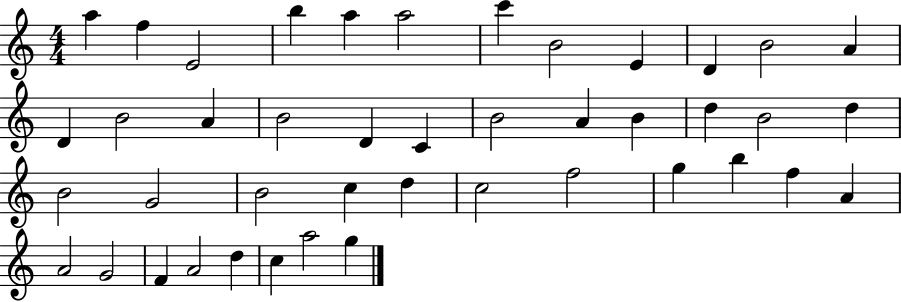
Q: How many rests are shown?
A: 0